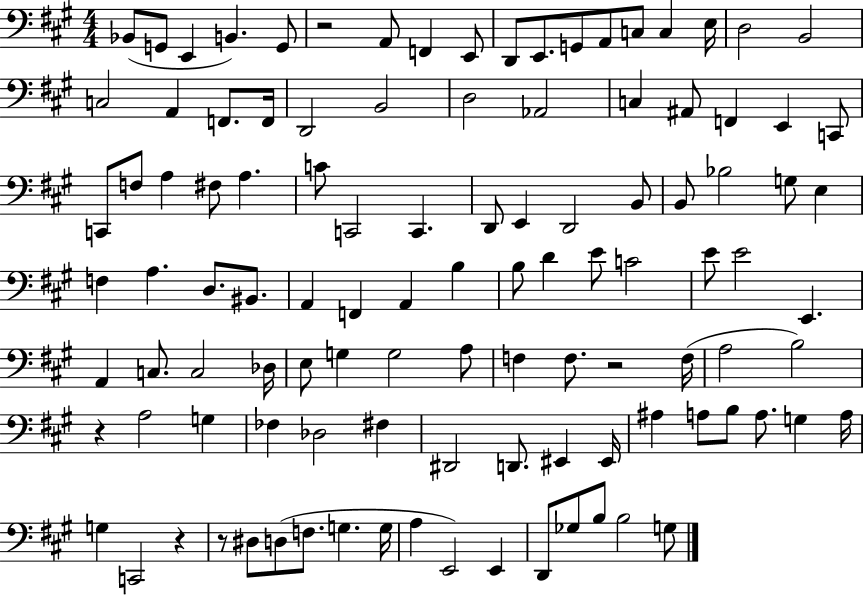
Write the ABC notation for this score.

X:1
T:
M:4/4
L:1/8
K:A clef=bass
(_B,, =G,, E,,2 =B,,3) =G,, | z4 A,, =F,,2 E,, | D,, E,,3/2 =G,, A,, =C, =C,2 E,/2 | D,4 B,,4 |
=C,4 A,,2 =F,,3/2 =F,,/2 | D,,4 B,,4 | D,4 _A,,4 | =C,2 ^A,, =F,,2 E,,2 =C,, |
=C,, =F, A,2 ^F, A,3 | =C =C,,4 =C,,3 | D,, E,,2 D,,4 B,, | B,, _B,4 =G, E,2 |
=F,2 A,3 D,3/2 ^B,,3/2 | A,,2 =F,,2 A,,2 B,2 | B, D2 E =C4 | E E4 E,,3 |
A,,2 =C,3/2 =C,4 _D,/2 | E, =G,2 =G,4 A, | =F,2 =F,3/2 z4 (=F,/2 | A,4 B,4) |
z2 A,4 =G,2 | _F,2 _D,4 ^F,2 | ^D,,4 =D,,3/2 ^E,,2 ^E,,/2 | ^A,2 =A, B, =A,3/2 =G,2 =A,/2 |
=G,2 =C,,4 z2 | z ^D, (=D, =F,3/2 =G,3 =G,/2 | A,2 E,,4) E,,2 | D,, _G, B, B,4 =G, |]